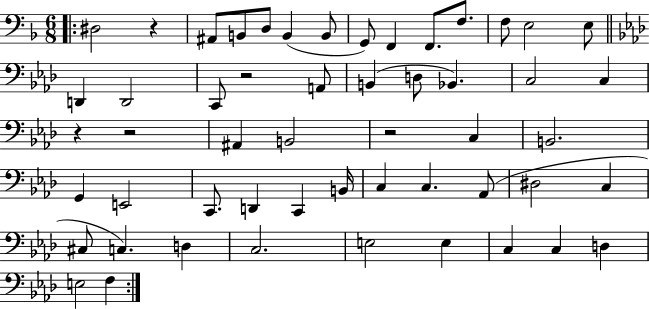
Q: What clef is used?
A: bass